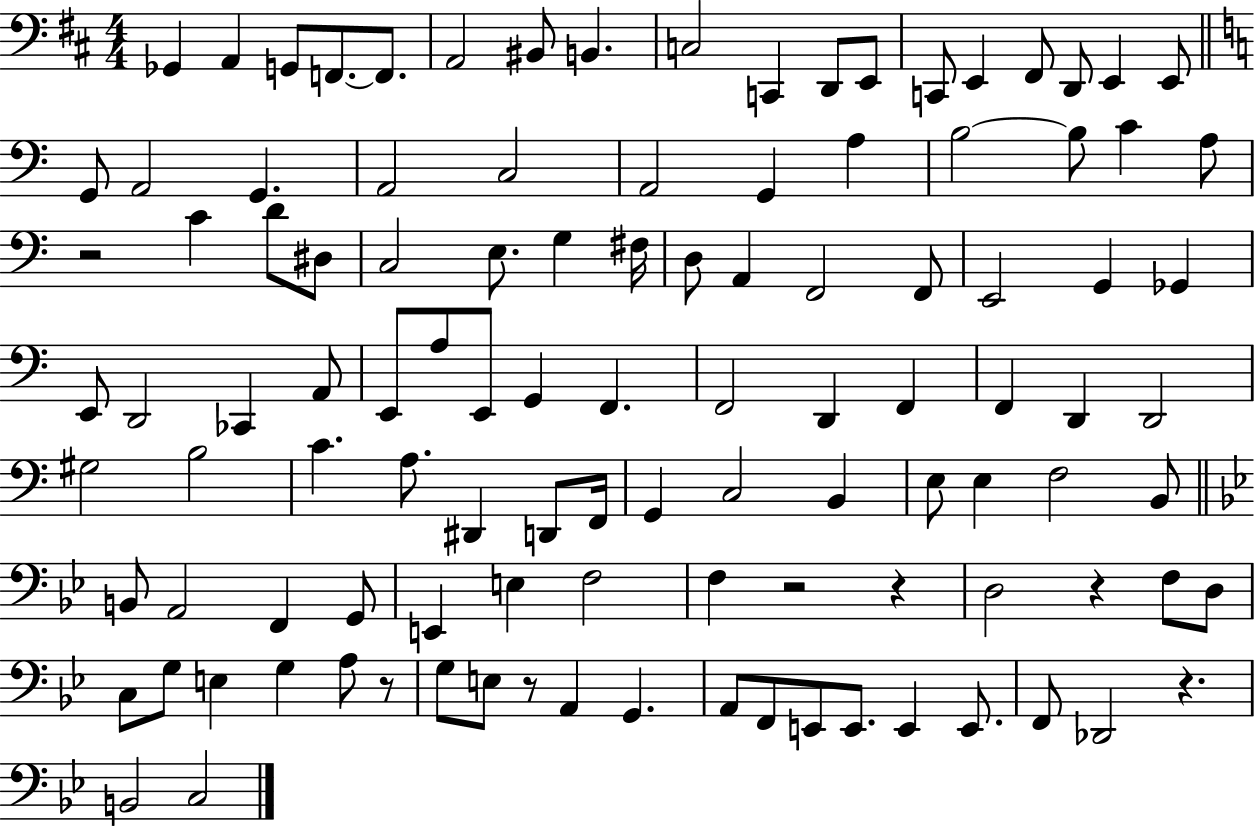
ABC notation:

X:1
T:
M:4/4
L:1/8
K:D clef=bass
_G,,2 A,,2 =G,, =F,,3/2- =F,,3/2 | A,,4 ^B,, =B,,3 | =C,4 =C,,2 D,, E,, | =C,, E,,2 F,, D,, E,,2 E,, ||
K:C clef=bass
G,, A,,4 G,,3 | A,,4 C,4 | A,,4 G,,2 A,2 | B,4- B, C2 A, |
z4 C2 D ^D, | C,4 E,3/2 G,2 ^F,/2 | D, A,,2 F,,4 F,, | E,,4 G,,2 _G,,2 |
E,, D,,4 _C,,2 A,, | E,, A, E,, G,,2 F,,3 | F,,4 D,,2 F,,2 | F,,2 D,,2 D,,4 |
^G,4 B,4 | C3 A,3/2 ^D,,2 =D,, F,,/2 | G,,2 C,4 B,,2 | E, E,2 F,4 B,, ||
K:Gm clef=bass
=B,, A,,4 F,,2 G,, | =E,,2 =E,2 F,4 | F,2 z4 z2 | D,4 z2 F, D, |
C, G, =E,2 G,2 A, z | G, =E, z A,,2 G,,3 | A,, F,, =E,, =E,,3/2 =E,,2 =E,,3/2 | F,, _D,,4 z3 |
=B,,4 C,4 |]